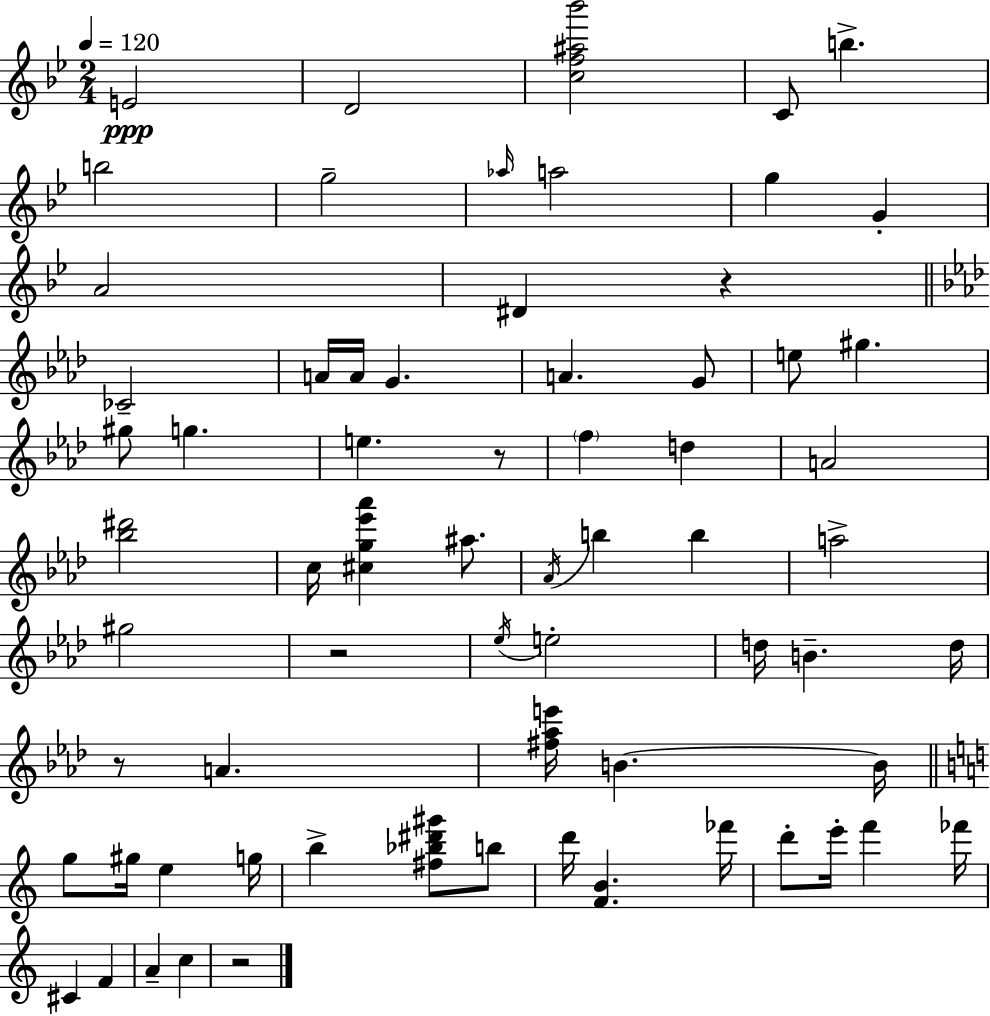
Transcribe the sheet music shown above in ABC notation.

X:1
T:
M:2/4
L:1/8
Q:1/4=120
K:Bb
!ppp!=E4 | D4 | [cf^ab']4 | C !accent!=b3 |
=b4 | !tenuto!g4 | {_a/2} =a4 | g2 .G2 |
A4 | ^D2 z2 ||
K:Ab
!tenuto!_C4 | =A/2 =A/2 G3 | =A3 G | =e ^g3 |
^g =g3 | =e3 z | f2 =d2 | =A4 |
[b^d']4 | c/2 [^cge'a']2 ^a3/2 | {/A/2} =b2 =b2 | !accent!=a4 |
^g4 | z4 | {/e/2} .=e4 | =d/2 !tenuto!=B3 =d/2 |
z =A3 | [^fa=e']/2 =B3- =B/2 ||
K:C
g ^g/2 e2 =g/2 | !accent!b2 [^f_b^d'^g'] =b | d'/2 [FB]3 _f'/2 | .d' .e'/2 f'2 _f'/2 |
^C2 F2 | !tenuto!A2 c2 | z4 |]